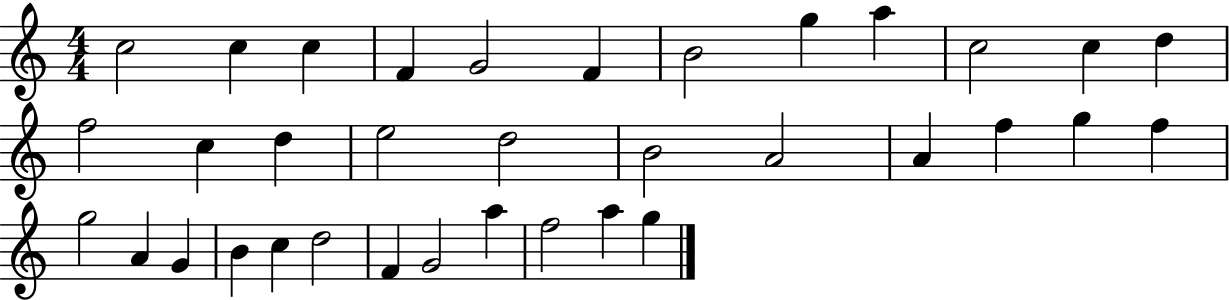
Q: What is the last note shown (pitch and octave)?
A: G5